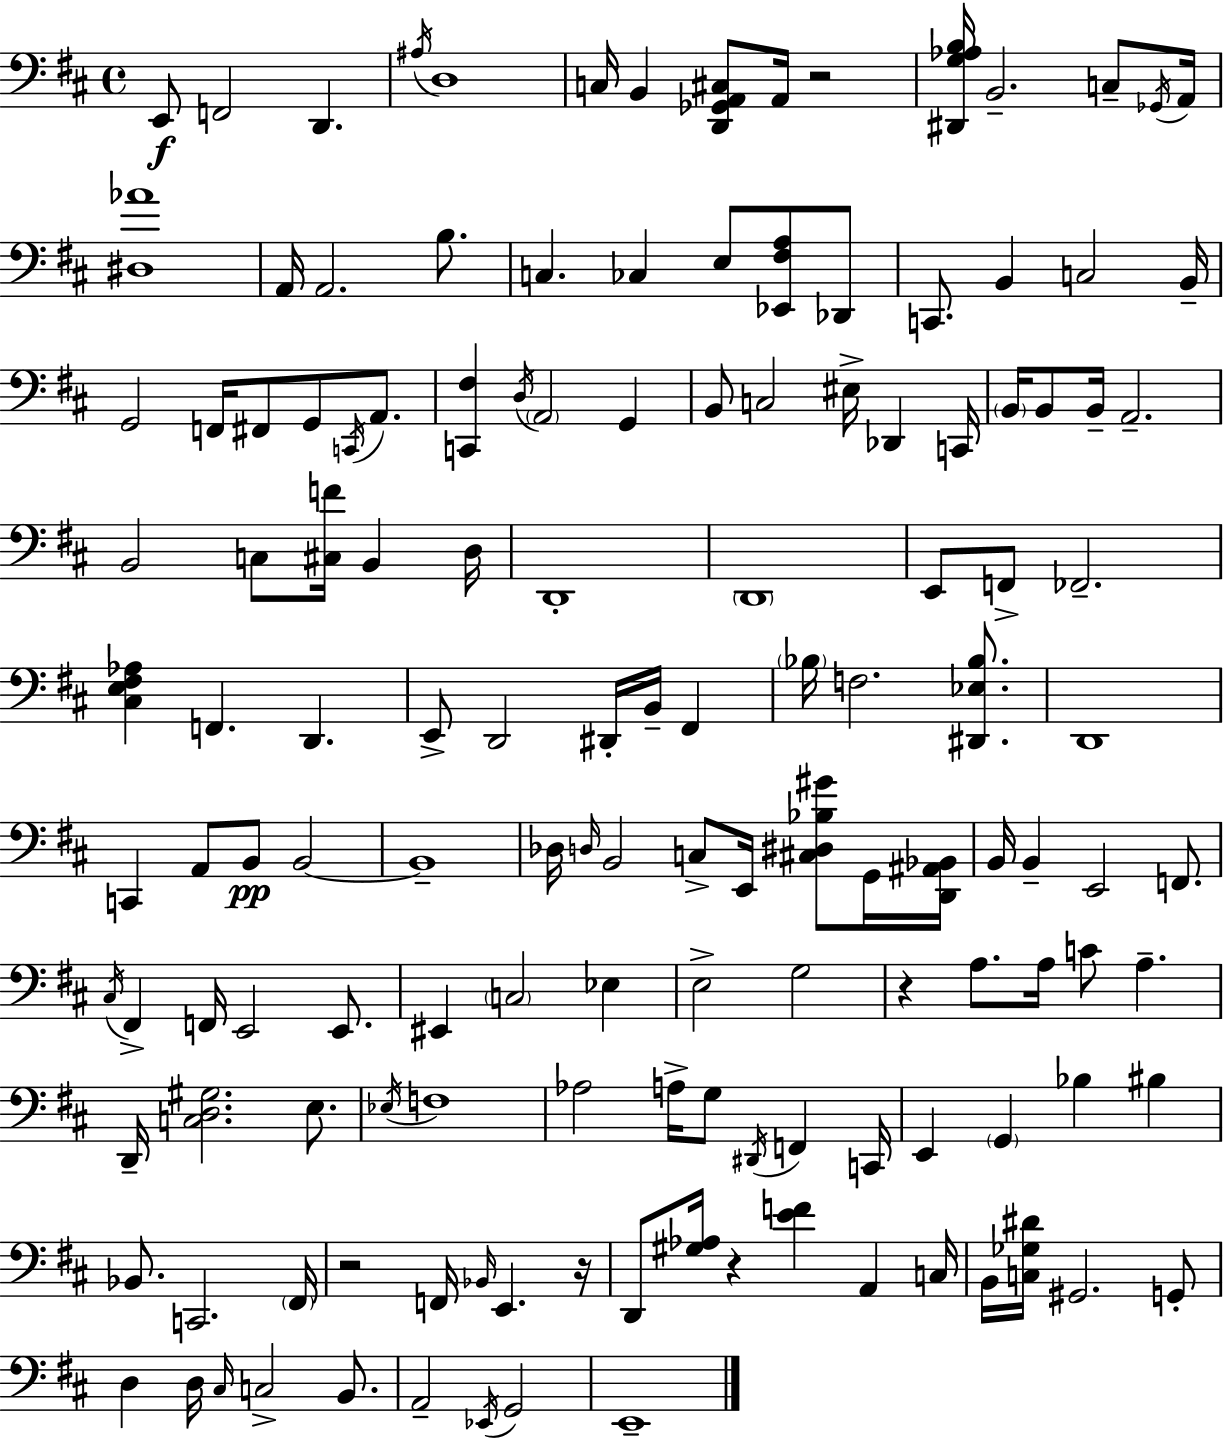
E2/e F2/h D2/q. {A#3/s} D3/w C3/s B2/q [D2,Gb2,A2,C#3]/e A2/s R/h [D#2,G3,Ab3,B3]/s B2/h. C3/e {Gb2/s} A2/s [D#3,Ab4]/w A2/s A2/h. B3/e. C3/q. Cb3/q E3/e [Eb2,F#3,A3]/e Db2/e C2/e. B2/q C3/h B2/s G2/h F2/s F#2/e G2/e {C2/s} A2/e. [C2,F#3]/q {D3/s} A2/h G2/q B2/e C3/h E#3/s Db2/q C2/s B2/s B2/e B2/s A2/h. B2/h C3/e [C#3,F4]/s B2/q D3/s D2/w D2/w E2/e F2/e Fb2/h. [C#3,E3,F#3,Ab3]/q F2/q. D2/q. E2/e D2/h D#2/s B2/s F#2/q Bb3/s F3/h. [D#2,Eb3,Bb3]/e. D2/w C2/q A2/e B2/e B2/h B2/w Db3/s {D3/s} B2/h C3/e E2/s [C#3,D#3,Bb3,G#4]/e G2/s [D2,A#2,Bb2]/s B2/s B2/q E2/h F2/e. {C#3/s} F#2/q F2/s E2/h E2/e. E#2/q C3/h Eb3/q E3/h G3/h R/q A3/e. A3/s C4/e A3/q. D2/s [C3,D3,G#3]/h. E3/e. {Eb3/s} F3/w Ab3/h A3/s G3/e {D#2/s} F2/q C2/s E2/q G2/q Bb3/q B#3/q Bb2/e. C2/h. F#2/s R/h F2/s {Bb2/s} E2/q. R/s D2/e [G#3,Ab3]/s R/q [E4,F4]/q A2/q C3/s B2/s [C3,Gb3,D#4]/s G#2/h. G2/e D3/q D3/s {C#3/s} C3/h B2/e. A2/h {Eb2/s} G2/h E2/w